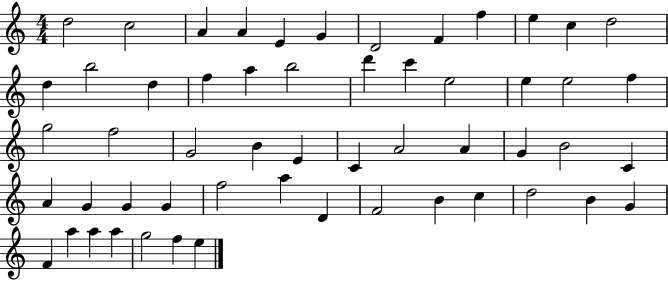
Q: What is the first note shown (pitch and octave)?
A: D5